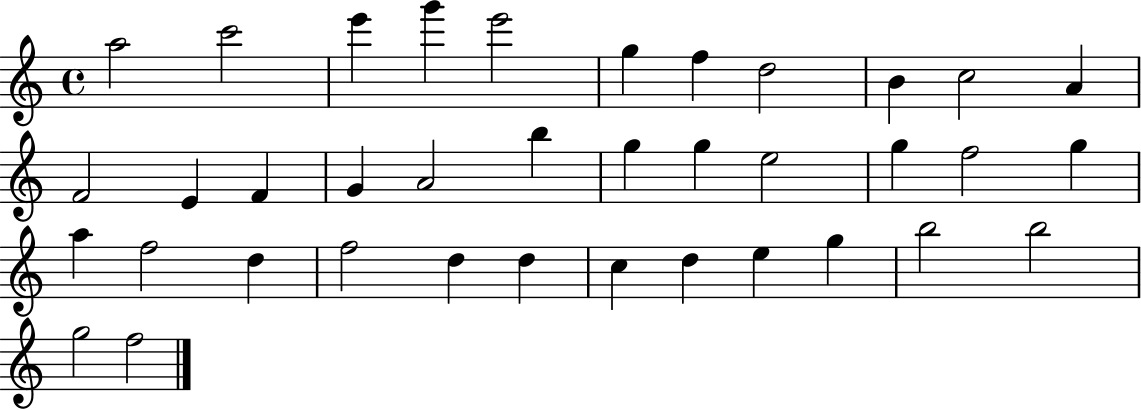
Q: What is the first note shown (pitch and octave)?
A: A5